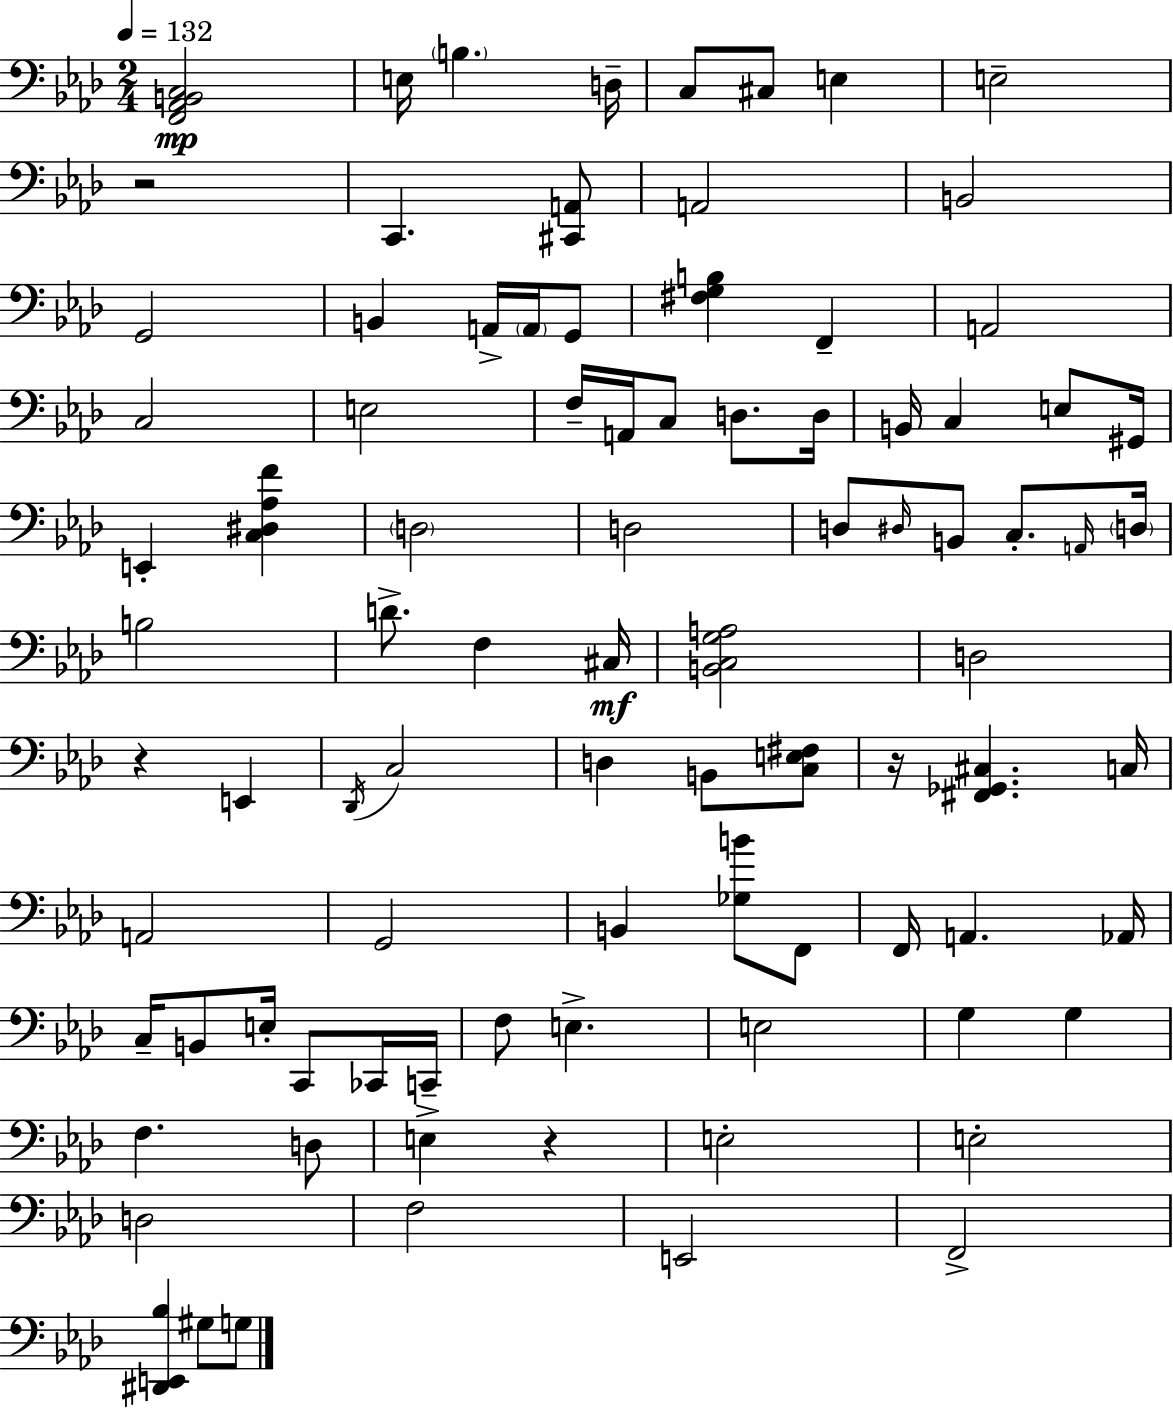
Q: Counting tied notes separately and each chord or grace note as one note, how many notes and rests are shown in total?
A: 90